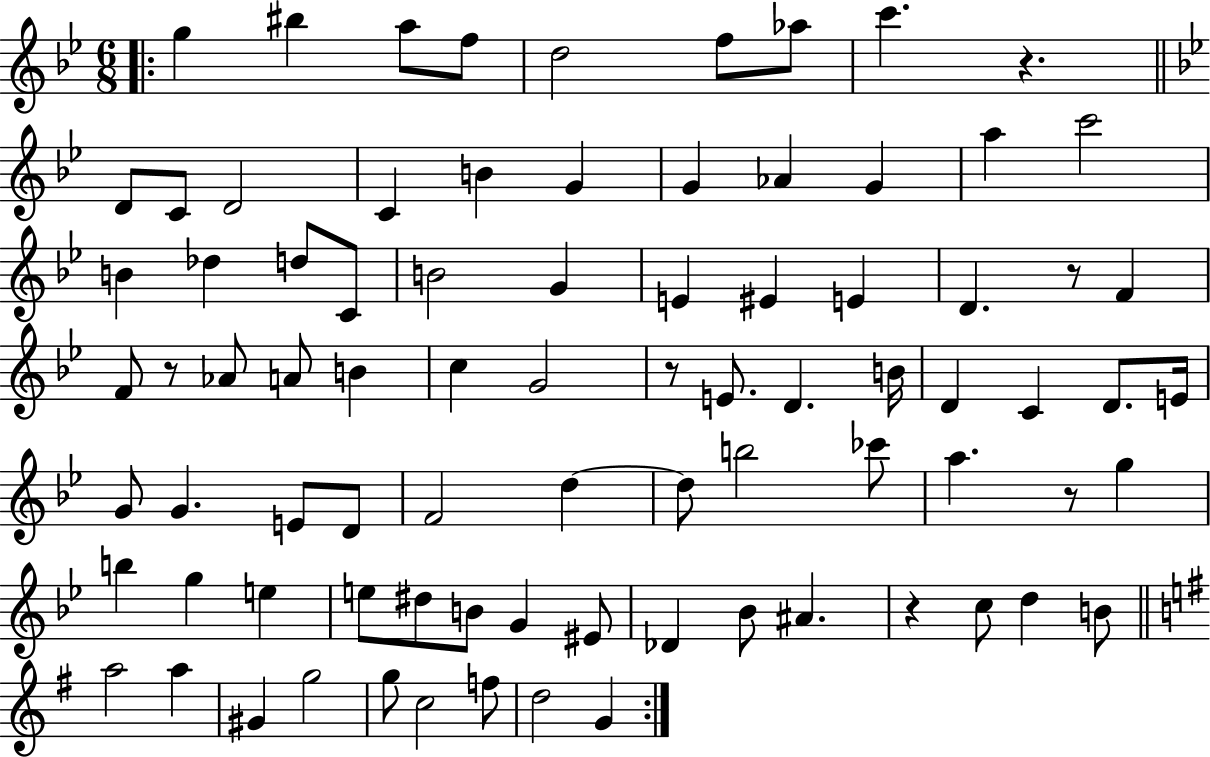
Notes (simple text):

G5/q B#5/q A5/e F5/e D5/h F5/e Ab5/e C6/q. R/q. D4/e C4/e D4/h C4/q B4/q G4/q G4/q Ab4/q G4/q A5/q C6/h B4/q Db5/q D5/e C4/e B4/h G4/q E4/q E#4/q E4/q D4/q. R/e F4/q F4/e R/e Ab4/e A4/e B4/q C5/q G4/h R/e E4/e. D4/q. B4/s D4/q C4/q D4/e. E4/s G4/e G4/q. E4/e D4/e F4/h D5/q D5/e B5/h Cb6/e A5/q. R/e G5/q B5/q G5/q E5/q E5/e D#5/e B4/e G4/q E#4/e Db4/q Bb4/e A#4/q. R/q C5/e D5/q B4/e A5/h A5/q G#4/q G5/h G5/e C5/h F5/e D5/h G4/q